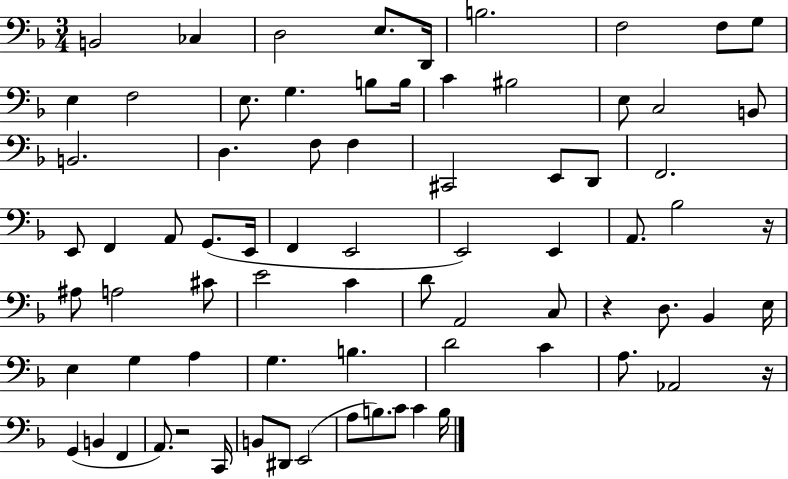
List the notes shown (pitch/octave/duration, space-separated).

B2/h Cb3/q D3/h E3/e. D2/s B3/h. F3/h F3/e G3/e E3/q F3/h E3/e. G3/q. B3/e B3/s C4/q B#3/h E3/e C3/h B2/e B2/h. D3/q. F3/e F3/q C#2/h E2/e D2/e F2/h. E2/e F2/q A2/e G2/e. E2/s F2/q E2/h E2/h E2/q A2/e. Bb3/h R/s A#3/e A3/h C#4/e E4/h C4/q D4/e A2/h C3/e R/q D3/e. Bb2/q E3/s E3/q G3/q A3/q G3/q. B3/q. D4/h C4/q A3/e. Ab2/h R/s G2/q B2/q F2/q A2/e. R/h C2/s B2/e D#2/e E2/h A3/e B3/e. C4/e C4/q B3/s